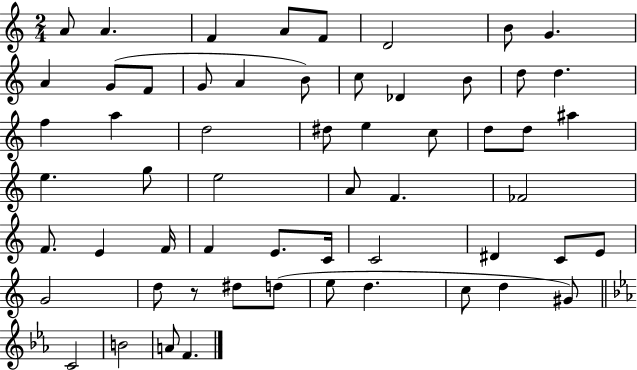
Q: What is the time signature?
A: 2/4